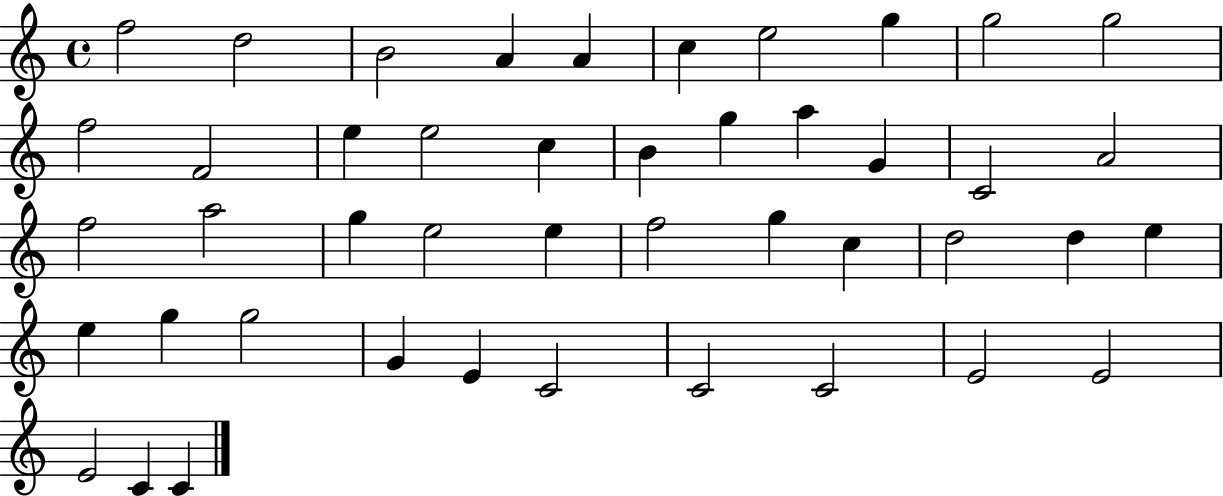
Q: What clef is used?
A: treble